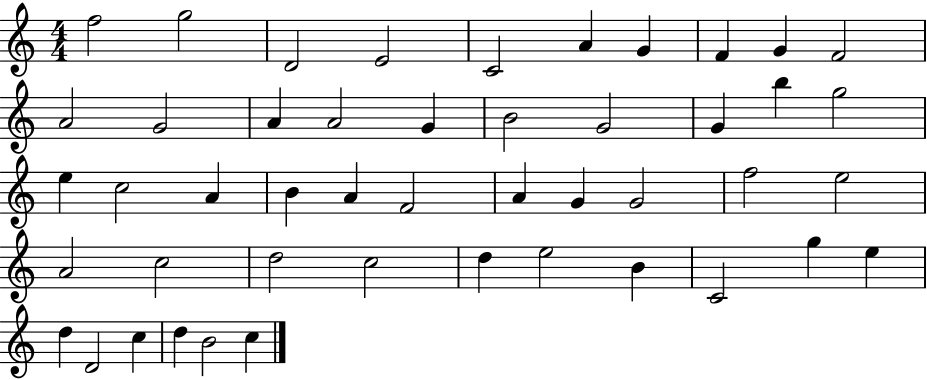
X:1
T:
M:4/4
L:1/8
K:C
f4 g4 | D4 E4 | C4 A2 G2 | F2 G2 F4 |
A4 G4 | A2 A4 G2 | B4 G4 | G2 b2 g4 |
e2 c4 A2 | B2 A2 F4 | A2 G2 G4 | f4 e4 |
A4 c4 | d4 c4 | d2 e4 B2 | C4 g2 e2 |
d2 D4 c2 | d2 B4 c2 |]